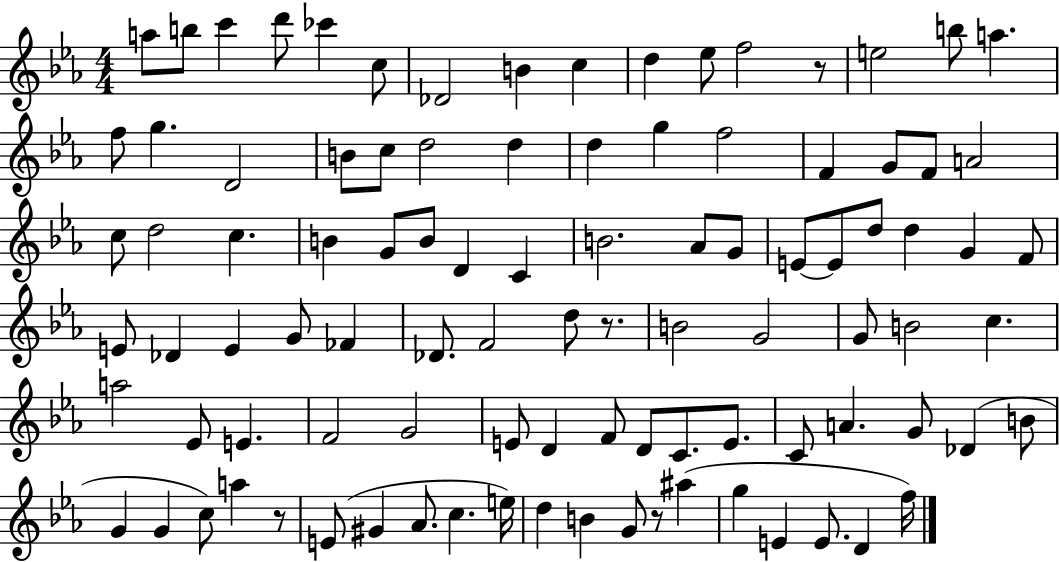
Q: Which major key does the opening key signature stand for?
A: Eb major